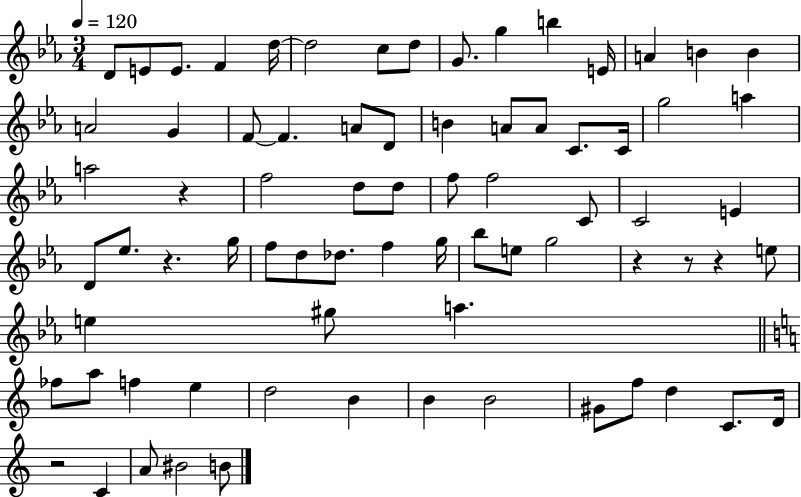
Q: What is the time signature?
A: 3/4